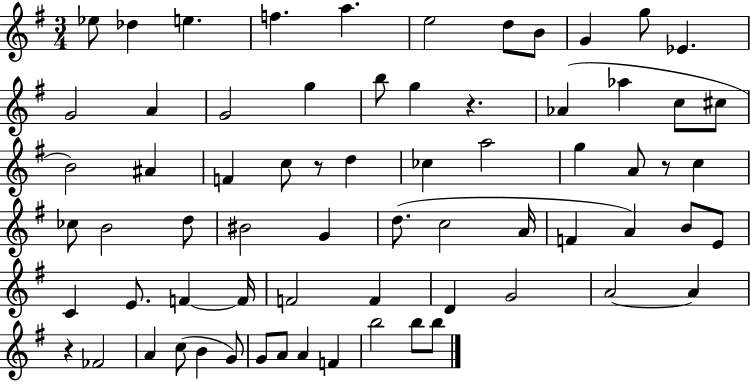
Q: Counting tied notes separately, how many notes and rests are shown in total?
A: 69